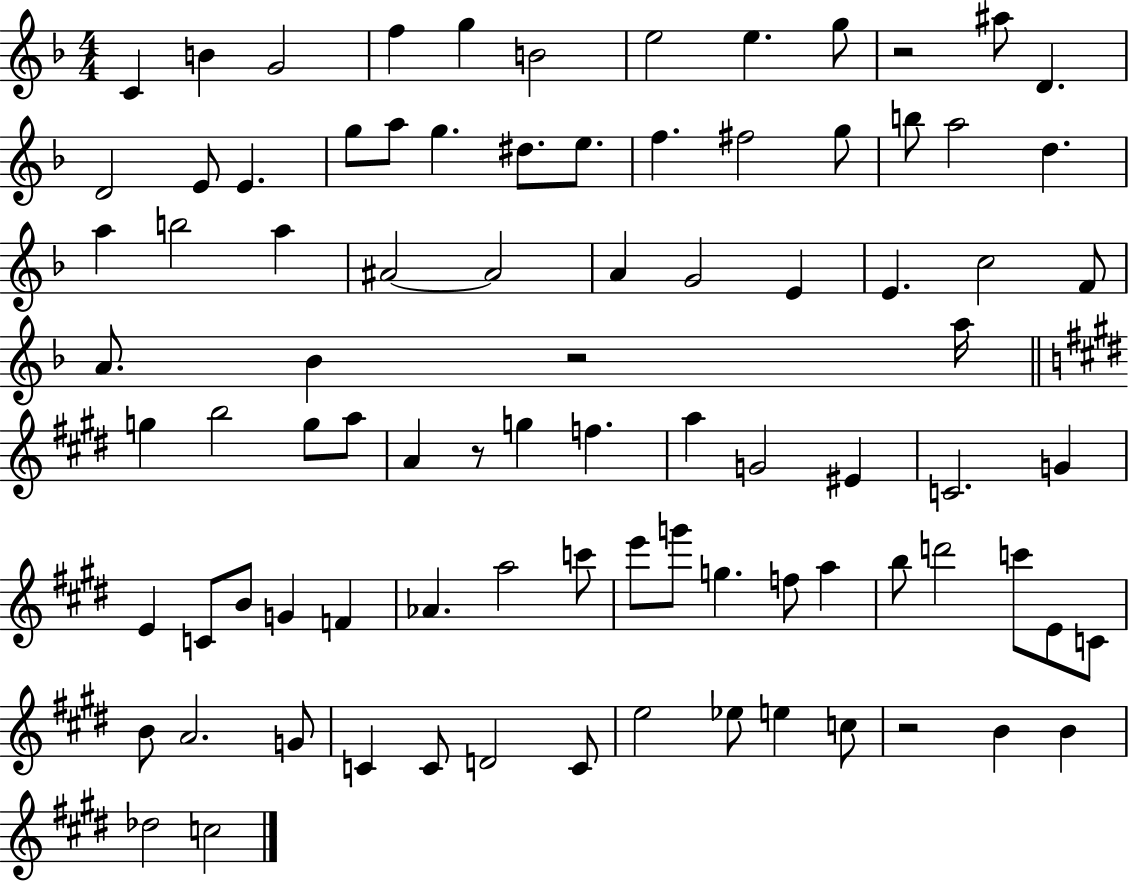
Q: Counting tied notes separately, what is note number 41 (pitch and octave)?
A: B5